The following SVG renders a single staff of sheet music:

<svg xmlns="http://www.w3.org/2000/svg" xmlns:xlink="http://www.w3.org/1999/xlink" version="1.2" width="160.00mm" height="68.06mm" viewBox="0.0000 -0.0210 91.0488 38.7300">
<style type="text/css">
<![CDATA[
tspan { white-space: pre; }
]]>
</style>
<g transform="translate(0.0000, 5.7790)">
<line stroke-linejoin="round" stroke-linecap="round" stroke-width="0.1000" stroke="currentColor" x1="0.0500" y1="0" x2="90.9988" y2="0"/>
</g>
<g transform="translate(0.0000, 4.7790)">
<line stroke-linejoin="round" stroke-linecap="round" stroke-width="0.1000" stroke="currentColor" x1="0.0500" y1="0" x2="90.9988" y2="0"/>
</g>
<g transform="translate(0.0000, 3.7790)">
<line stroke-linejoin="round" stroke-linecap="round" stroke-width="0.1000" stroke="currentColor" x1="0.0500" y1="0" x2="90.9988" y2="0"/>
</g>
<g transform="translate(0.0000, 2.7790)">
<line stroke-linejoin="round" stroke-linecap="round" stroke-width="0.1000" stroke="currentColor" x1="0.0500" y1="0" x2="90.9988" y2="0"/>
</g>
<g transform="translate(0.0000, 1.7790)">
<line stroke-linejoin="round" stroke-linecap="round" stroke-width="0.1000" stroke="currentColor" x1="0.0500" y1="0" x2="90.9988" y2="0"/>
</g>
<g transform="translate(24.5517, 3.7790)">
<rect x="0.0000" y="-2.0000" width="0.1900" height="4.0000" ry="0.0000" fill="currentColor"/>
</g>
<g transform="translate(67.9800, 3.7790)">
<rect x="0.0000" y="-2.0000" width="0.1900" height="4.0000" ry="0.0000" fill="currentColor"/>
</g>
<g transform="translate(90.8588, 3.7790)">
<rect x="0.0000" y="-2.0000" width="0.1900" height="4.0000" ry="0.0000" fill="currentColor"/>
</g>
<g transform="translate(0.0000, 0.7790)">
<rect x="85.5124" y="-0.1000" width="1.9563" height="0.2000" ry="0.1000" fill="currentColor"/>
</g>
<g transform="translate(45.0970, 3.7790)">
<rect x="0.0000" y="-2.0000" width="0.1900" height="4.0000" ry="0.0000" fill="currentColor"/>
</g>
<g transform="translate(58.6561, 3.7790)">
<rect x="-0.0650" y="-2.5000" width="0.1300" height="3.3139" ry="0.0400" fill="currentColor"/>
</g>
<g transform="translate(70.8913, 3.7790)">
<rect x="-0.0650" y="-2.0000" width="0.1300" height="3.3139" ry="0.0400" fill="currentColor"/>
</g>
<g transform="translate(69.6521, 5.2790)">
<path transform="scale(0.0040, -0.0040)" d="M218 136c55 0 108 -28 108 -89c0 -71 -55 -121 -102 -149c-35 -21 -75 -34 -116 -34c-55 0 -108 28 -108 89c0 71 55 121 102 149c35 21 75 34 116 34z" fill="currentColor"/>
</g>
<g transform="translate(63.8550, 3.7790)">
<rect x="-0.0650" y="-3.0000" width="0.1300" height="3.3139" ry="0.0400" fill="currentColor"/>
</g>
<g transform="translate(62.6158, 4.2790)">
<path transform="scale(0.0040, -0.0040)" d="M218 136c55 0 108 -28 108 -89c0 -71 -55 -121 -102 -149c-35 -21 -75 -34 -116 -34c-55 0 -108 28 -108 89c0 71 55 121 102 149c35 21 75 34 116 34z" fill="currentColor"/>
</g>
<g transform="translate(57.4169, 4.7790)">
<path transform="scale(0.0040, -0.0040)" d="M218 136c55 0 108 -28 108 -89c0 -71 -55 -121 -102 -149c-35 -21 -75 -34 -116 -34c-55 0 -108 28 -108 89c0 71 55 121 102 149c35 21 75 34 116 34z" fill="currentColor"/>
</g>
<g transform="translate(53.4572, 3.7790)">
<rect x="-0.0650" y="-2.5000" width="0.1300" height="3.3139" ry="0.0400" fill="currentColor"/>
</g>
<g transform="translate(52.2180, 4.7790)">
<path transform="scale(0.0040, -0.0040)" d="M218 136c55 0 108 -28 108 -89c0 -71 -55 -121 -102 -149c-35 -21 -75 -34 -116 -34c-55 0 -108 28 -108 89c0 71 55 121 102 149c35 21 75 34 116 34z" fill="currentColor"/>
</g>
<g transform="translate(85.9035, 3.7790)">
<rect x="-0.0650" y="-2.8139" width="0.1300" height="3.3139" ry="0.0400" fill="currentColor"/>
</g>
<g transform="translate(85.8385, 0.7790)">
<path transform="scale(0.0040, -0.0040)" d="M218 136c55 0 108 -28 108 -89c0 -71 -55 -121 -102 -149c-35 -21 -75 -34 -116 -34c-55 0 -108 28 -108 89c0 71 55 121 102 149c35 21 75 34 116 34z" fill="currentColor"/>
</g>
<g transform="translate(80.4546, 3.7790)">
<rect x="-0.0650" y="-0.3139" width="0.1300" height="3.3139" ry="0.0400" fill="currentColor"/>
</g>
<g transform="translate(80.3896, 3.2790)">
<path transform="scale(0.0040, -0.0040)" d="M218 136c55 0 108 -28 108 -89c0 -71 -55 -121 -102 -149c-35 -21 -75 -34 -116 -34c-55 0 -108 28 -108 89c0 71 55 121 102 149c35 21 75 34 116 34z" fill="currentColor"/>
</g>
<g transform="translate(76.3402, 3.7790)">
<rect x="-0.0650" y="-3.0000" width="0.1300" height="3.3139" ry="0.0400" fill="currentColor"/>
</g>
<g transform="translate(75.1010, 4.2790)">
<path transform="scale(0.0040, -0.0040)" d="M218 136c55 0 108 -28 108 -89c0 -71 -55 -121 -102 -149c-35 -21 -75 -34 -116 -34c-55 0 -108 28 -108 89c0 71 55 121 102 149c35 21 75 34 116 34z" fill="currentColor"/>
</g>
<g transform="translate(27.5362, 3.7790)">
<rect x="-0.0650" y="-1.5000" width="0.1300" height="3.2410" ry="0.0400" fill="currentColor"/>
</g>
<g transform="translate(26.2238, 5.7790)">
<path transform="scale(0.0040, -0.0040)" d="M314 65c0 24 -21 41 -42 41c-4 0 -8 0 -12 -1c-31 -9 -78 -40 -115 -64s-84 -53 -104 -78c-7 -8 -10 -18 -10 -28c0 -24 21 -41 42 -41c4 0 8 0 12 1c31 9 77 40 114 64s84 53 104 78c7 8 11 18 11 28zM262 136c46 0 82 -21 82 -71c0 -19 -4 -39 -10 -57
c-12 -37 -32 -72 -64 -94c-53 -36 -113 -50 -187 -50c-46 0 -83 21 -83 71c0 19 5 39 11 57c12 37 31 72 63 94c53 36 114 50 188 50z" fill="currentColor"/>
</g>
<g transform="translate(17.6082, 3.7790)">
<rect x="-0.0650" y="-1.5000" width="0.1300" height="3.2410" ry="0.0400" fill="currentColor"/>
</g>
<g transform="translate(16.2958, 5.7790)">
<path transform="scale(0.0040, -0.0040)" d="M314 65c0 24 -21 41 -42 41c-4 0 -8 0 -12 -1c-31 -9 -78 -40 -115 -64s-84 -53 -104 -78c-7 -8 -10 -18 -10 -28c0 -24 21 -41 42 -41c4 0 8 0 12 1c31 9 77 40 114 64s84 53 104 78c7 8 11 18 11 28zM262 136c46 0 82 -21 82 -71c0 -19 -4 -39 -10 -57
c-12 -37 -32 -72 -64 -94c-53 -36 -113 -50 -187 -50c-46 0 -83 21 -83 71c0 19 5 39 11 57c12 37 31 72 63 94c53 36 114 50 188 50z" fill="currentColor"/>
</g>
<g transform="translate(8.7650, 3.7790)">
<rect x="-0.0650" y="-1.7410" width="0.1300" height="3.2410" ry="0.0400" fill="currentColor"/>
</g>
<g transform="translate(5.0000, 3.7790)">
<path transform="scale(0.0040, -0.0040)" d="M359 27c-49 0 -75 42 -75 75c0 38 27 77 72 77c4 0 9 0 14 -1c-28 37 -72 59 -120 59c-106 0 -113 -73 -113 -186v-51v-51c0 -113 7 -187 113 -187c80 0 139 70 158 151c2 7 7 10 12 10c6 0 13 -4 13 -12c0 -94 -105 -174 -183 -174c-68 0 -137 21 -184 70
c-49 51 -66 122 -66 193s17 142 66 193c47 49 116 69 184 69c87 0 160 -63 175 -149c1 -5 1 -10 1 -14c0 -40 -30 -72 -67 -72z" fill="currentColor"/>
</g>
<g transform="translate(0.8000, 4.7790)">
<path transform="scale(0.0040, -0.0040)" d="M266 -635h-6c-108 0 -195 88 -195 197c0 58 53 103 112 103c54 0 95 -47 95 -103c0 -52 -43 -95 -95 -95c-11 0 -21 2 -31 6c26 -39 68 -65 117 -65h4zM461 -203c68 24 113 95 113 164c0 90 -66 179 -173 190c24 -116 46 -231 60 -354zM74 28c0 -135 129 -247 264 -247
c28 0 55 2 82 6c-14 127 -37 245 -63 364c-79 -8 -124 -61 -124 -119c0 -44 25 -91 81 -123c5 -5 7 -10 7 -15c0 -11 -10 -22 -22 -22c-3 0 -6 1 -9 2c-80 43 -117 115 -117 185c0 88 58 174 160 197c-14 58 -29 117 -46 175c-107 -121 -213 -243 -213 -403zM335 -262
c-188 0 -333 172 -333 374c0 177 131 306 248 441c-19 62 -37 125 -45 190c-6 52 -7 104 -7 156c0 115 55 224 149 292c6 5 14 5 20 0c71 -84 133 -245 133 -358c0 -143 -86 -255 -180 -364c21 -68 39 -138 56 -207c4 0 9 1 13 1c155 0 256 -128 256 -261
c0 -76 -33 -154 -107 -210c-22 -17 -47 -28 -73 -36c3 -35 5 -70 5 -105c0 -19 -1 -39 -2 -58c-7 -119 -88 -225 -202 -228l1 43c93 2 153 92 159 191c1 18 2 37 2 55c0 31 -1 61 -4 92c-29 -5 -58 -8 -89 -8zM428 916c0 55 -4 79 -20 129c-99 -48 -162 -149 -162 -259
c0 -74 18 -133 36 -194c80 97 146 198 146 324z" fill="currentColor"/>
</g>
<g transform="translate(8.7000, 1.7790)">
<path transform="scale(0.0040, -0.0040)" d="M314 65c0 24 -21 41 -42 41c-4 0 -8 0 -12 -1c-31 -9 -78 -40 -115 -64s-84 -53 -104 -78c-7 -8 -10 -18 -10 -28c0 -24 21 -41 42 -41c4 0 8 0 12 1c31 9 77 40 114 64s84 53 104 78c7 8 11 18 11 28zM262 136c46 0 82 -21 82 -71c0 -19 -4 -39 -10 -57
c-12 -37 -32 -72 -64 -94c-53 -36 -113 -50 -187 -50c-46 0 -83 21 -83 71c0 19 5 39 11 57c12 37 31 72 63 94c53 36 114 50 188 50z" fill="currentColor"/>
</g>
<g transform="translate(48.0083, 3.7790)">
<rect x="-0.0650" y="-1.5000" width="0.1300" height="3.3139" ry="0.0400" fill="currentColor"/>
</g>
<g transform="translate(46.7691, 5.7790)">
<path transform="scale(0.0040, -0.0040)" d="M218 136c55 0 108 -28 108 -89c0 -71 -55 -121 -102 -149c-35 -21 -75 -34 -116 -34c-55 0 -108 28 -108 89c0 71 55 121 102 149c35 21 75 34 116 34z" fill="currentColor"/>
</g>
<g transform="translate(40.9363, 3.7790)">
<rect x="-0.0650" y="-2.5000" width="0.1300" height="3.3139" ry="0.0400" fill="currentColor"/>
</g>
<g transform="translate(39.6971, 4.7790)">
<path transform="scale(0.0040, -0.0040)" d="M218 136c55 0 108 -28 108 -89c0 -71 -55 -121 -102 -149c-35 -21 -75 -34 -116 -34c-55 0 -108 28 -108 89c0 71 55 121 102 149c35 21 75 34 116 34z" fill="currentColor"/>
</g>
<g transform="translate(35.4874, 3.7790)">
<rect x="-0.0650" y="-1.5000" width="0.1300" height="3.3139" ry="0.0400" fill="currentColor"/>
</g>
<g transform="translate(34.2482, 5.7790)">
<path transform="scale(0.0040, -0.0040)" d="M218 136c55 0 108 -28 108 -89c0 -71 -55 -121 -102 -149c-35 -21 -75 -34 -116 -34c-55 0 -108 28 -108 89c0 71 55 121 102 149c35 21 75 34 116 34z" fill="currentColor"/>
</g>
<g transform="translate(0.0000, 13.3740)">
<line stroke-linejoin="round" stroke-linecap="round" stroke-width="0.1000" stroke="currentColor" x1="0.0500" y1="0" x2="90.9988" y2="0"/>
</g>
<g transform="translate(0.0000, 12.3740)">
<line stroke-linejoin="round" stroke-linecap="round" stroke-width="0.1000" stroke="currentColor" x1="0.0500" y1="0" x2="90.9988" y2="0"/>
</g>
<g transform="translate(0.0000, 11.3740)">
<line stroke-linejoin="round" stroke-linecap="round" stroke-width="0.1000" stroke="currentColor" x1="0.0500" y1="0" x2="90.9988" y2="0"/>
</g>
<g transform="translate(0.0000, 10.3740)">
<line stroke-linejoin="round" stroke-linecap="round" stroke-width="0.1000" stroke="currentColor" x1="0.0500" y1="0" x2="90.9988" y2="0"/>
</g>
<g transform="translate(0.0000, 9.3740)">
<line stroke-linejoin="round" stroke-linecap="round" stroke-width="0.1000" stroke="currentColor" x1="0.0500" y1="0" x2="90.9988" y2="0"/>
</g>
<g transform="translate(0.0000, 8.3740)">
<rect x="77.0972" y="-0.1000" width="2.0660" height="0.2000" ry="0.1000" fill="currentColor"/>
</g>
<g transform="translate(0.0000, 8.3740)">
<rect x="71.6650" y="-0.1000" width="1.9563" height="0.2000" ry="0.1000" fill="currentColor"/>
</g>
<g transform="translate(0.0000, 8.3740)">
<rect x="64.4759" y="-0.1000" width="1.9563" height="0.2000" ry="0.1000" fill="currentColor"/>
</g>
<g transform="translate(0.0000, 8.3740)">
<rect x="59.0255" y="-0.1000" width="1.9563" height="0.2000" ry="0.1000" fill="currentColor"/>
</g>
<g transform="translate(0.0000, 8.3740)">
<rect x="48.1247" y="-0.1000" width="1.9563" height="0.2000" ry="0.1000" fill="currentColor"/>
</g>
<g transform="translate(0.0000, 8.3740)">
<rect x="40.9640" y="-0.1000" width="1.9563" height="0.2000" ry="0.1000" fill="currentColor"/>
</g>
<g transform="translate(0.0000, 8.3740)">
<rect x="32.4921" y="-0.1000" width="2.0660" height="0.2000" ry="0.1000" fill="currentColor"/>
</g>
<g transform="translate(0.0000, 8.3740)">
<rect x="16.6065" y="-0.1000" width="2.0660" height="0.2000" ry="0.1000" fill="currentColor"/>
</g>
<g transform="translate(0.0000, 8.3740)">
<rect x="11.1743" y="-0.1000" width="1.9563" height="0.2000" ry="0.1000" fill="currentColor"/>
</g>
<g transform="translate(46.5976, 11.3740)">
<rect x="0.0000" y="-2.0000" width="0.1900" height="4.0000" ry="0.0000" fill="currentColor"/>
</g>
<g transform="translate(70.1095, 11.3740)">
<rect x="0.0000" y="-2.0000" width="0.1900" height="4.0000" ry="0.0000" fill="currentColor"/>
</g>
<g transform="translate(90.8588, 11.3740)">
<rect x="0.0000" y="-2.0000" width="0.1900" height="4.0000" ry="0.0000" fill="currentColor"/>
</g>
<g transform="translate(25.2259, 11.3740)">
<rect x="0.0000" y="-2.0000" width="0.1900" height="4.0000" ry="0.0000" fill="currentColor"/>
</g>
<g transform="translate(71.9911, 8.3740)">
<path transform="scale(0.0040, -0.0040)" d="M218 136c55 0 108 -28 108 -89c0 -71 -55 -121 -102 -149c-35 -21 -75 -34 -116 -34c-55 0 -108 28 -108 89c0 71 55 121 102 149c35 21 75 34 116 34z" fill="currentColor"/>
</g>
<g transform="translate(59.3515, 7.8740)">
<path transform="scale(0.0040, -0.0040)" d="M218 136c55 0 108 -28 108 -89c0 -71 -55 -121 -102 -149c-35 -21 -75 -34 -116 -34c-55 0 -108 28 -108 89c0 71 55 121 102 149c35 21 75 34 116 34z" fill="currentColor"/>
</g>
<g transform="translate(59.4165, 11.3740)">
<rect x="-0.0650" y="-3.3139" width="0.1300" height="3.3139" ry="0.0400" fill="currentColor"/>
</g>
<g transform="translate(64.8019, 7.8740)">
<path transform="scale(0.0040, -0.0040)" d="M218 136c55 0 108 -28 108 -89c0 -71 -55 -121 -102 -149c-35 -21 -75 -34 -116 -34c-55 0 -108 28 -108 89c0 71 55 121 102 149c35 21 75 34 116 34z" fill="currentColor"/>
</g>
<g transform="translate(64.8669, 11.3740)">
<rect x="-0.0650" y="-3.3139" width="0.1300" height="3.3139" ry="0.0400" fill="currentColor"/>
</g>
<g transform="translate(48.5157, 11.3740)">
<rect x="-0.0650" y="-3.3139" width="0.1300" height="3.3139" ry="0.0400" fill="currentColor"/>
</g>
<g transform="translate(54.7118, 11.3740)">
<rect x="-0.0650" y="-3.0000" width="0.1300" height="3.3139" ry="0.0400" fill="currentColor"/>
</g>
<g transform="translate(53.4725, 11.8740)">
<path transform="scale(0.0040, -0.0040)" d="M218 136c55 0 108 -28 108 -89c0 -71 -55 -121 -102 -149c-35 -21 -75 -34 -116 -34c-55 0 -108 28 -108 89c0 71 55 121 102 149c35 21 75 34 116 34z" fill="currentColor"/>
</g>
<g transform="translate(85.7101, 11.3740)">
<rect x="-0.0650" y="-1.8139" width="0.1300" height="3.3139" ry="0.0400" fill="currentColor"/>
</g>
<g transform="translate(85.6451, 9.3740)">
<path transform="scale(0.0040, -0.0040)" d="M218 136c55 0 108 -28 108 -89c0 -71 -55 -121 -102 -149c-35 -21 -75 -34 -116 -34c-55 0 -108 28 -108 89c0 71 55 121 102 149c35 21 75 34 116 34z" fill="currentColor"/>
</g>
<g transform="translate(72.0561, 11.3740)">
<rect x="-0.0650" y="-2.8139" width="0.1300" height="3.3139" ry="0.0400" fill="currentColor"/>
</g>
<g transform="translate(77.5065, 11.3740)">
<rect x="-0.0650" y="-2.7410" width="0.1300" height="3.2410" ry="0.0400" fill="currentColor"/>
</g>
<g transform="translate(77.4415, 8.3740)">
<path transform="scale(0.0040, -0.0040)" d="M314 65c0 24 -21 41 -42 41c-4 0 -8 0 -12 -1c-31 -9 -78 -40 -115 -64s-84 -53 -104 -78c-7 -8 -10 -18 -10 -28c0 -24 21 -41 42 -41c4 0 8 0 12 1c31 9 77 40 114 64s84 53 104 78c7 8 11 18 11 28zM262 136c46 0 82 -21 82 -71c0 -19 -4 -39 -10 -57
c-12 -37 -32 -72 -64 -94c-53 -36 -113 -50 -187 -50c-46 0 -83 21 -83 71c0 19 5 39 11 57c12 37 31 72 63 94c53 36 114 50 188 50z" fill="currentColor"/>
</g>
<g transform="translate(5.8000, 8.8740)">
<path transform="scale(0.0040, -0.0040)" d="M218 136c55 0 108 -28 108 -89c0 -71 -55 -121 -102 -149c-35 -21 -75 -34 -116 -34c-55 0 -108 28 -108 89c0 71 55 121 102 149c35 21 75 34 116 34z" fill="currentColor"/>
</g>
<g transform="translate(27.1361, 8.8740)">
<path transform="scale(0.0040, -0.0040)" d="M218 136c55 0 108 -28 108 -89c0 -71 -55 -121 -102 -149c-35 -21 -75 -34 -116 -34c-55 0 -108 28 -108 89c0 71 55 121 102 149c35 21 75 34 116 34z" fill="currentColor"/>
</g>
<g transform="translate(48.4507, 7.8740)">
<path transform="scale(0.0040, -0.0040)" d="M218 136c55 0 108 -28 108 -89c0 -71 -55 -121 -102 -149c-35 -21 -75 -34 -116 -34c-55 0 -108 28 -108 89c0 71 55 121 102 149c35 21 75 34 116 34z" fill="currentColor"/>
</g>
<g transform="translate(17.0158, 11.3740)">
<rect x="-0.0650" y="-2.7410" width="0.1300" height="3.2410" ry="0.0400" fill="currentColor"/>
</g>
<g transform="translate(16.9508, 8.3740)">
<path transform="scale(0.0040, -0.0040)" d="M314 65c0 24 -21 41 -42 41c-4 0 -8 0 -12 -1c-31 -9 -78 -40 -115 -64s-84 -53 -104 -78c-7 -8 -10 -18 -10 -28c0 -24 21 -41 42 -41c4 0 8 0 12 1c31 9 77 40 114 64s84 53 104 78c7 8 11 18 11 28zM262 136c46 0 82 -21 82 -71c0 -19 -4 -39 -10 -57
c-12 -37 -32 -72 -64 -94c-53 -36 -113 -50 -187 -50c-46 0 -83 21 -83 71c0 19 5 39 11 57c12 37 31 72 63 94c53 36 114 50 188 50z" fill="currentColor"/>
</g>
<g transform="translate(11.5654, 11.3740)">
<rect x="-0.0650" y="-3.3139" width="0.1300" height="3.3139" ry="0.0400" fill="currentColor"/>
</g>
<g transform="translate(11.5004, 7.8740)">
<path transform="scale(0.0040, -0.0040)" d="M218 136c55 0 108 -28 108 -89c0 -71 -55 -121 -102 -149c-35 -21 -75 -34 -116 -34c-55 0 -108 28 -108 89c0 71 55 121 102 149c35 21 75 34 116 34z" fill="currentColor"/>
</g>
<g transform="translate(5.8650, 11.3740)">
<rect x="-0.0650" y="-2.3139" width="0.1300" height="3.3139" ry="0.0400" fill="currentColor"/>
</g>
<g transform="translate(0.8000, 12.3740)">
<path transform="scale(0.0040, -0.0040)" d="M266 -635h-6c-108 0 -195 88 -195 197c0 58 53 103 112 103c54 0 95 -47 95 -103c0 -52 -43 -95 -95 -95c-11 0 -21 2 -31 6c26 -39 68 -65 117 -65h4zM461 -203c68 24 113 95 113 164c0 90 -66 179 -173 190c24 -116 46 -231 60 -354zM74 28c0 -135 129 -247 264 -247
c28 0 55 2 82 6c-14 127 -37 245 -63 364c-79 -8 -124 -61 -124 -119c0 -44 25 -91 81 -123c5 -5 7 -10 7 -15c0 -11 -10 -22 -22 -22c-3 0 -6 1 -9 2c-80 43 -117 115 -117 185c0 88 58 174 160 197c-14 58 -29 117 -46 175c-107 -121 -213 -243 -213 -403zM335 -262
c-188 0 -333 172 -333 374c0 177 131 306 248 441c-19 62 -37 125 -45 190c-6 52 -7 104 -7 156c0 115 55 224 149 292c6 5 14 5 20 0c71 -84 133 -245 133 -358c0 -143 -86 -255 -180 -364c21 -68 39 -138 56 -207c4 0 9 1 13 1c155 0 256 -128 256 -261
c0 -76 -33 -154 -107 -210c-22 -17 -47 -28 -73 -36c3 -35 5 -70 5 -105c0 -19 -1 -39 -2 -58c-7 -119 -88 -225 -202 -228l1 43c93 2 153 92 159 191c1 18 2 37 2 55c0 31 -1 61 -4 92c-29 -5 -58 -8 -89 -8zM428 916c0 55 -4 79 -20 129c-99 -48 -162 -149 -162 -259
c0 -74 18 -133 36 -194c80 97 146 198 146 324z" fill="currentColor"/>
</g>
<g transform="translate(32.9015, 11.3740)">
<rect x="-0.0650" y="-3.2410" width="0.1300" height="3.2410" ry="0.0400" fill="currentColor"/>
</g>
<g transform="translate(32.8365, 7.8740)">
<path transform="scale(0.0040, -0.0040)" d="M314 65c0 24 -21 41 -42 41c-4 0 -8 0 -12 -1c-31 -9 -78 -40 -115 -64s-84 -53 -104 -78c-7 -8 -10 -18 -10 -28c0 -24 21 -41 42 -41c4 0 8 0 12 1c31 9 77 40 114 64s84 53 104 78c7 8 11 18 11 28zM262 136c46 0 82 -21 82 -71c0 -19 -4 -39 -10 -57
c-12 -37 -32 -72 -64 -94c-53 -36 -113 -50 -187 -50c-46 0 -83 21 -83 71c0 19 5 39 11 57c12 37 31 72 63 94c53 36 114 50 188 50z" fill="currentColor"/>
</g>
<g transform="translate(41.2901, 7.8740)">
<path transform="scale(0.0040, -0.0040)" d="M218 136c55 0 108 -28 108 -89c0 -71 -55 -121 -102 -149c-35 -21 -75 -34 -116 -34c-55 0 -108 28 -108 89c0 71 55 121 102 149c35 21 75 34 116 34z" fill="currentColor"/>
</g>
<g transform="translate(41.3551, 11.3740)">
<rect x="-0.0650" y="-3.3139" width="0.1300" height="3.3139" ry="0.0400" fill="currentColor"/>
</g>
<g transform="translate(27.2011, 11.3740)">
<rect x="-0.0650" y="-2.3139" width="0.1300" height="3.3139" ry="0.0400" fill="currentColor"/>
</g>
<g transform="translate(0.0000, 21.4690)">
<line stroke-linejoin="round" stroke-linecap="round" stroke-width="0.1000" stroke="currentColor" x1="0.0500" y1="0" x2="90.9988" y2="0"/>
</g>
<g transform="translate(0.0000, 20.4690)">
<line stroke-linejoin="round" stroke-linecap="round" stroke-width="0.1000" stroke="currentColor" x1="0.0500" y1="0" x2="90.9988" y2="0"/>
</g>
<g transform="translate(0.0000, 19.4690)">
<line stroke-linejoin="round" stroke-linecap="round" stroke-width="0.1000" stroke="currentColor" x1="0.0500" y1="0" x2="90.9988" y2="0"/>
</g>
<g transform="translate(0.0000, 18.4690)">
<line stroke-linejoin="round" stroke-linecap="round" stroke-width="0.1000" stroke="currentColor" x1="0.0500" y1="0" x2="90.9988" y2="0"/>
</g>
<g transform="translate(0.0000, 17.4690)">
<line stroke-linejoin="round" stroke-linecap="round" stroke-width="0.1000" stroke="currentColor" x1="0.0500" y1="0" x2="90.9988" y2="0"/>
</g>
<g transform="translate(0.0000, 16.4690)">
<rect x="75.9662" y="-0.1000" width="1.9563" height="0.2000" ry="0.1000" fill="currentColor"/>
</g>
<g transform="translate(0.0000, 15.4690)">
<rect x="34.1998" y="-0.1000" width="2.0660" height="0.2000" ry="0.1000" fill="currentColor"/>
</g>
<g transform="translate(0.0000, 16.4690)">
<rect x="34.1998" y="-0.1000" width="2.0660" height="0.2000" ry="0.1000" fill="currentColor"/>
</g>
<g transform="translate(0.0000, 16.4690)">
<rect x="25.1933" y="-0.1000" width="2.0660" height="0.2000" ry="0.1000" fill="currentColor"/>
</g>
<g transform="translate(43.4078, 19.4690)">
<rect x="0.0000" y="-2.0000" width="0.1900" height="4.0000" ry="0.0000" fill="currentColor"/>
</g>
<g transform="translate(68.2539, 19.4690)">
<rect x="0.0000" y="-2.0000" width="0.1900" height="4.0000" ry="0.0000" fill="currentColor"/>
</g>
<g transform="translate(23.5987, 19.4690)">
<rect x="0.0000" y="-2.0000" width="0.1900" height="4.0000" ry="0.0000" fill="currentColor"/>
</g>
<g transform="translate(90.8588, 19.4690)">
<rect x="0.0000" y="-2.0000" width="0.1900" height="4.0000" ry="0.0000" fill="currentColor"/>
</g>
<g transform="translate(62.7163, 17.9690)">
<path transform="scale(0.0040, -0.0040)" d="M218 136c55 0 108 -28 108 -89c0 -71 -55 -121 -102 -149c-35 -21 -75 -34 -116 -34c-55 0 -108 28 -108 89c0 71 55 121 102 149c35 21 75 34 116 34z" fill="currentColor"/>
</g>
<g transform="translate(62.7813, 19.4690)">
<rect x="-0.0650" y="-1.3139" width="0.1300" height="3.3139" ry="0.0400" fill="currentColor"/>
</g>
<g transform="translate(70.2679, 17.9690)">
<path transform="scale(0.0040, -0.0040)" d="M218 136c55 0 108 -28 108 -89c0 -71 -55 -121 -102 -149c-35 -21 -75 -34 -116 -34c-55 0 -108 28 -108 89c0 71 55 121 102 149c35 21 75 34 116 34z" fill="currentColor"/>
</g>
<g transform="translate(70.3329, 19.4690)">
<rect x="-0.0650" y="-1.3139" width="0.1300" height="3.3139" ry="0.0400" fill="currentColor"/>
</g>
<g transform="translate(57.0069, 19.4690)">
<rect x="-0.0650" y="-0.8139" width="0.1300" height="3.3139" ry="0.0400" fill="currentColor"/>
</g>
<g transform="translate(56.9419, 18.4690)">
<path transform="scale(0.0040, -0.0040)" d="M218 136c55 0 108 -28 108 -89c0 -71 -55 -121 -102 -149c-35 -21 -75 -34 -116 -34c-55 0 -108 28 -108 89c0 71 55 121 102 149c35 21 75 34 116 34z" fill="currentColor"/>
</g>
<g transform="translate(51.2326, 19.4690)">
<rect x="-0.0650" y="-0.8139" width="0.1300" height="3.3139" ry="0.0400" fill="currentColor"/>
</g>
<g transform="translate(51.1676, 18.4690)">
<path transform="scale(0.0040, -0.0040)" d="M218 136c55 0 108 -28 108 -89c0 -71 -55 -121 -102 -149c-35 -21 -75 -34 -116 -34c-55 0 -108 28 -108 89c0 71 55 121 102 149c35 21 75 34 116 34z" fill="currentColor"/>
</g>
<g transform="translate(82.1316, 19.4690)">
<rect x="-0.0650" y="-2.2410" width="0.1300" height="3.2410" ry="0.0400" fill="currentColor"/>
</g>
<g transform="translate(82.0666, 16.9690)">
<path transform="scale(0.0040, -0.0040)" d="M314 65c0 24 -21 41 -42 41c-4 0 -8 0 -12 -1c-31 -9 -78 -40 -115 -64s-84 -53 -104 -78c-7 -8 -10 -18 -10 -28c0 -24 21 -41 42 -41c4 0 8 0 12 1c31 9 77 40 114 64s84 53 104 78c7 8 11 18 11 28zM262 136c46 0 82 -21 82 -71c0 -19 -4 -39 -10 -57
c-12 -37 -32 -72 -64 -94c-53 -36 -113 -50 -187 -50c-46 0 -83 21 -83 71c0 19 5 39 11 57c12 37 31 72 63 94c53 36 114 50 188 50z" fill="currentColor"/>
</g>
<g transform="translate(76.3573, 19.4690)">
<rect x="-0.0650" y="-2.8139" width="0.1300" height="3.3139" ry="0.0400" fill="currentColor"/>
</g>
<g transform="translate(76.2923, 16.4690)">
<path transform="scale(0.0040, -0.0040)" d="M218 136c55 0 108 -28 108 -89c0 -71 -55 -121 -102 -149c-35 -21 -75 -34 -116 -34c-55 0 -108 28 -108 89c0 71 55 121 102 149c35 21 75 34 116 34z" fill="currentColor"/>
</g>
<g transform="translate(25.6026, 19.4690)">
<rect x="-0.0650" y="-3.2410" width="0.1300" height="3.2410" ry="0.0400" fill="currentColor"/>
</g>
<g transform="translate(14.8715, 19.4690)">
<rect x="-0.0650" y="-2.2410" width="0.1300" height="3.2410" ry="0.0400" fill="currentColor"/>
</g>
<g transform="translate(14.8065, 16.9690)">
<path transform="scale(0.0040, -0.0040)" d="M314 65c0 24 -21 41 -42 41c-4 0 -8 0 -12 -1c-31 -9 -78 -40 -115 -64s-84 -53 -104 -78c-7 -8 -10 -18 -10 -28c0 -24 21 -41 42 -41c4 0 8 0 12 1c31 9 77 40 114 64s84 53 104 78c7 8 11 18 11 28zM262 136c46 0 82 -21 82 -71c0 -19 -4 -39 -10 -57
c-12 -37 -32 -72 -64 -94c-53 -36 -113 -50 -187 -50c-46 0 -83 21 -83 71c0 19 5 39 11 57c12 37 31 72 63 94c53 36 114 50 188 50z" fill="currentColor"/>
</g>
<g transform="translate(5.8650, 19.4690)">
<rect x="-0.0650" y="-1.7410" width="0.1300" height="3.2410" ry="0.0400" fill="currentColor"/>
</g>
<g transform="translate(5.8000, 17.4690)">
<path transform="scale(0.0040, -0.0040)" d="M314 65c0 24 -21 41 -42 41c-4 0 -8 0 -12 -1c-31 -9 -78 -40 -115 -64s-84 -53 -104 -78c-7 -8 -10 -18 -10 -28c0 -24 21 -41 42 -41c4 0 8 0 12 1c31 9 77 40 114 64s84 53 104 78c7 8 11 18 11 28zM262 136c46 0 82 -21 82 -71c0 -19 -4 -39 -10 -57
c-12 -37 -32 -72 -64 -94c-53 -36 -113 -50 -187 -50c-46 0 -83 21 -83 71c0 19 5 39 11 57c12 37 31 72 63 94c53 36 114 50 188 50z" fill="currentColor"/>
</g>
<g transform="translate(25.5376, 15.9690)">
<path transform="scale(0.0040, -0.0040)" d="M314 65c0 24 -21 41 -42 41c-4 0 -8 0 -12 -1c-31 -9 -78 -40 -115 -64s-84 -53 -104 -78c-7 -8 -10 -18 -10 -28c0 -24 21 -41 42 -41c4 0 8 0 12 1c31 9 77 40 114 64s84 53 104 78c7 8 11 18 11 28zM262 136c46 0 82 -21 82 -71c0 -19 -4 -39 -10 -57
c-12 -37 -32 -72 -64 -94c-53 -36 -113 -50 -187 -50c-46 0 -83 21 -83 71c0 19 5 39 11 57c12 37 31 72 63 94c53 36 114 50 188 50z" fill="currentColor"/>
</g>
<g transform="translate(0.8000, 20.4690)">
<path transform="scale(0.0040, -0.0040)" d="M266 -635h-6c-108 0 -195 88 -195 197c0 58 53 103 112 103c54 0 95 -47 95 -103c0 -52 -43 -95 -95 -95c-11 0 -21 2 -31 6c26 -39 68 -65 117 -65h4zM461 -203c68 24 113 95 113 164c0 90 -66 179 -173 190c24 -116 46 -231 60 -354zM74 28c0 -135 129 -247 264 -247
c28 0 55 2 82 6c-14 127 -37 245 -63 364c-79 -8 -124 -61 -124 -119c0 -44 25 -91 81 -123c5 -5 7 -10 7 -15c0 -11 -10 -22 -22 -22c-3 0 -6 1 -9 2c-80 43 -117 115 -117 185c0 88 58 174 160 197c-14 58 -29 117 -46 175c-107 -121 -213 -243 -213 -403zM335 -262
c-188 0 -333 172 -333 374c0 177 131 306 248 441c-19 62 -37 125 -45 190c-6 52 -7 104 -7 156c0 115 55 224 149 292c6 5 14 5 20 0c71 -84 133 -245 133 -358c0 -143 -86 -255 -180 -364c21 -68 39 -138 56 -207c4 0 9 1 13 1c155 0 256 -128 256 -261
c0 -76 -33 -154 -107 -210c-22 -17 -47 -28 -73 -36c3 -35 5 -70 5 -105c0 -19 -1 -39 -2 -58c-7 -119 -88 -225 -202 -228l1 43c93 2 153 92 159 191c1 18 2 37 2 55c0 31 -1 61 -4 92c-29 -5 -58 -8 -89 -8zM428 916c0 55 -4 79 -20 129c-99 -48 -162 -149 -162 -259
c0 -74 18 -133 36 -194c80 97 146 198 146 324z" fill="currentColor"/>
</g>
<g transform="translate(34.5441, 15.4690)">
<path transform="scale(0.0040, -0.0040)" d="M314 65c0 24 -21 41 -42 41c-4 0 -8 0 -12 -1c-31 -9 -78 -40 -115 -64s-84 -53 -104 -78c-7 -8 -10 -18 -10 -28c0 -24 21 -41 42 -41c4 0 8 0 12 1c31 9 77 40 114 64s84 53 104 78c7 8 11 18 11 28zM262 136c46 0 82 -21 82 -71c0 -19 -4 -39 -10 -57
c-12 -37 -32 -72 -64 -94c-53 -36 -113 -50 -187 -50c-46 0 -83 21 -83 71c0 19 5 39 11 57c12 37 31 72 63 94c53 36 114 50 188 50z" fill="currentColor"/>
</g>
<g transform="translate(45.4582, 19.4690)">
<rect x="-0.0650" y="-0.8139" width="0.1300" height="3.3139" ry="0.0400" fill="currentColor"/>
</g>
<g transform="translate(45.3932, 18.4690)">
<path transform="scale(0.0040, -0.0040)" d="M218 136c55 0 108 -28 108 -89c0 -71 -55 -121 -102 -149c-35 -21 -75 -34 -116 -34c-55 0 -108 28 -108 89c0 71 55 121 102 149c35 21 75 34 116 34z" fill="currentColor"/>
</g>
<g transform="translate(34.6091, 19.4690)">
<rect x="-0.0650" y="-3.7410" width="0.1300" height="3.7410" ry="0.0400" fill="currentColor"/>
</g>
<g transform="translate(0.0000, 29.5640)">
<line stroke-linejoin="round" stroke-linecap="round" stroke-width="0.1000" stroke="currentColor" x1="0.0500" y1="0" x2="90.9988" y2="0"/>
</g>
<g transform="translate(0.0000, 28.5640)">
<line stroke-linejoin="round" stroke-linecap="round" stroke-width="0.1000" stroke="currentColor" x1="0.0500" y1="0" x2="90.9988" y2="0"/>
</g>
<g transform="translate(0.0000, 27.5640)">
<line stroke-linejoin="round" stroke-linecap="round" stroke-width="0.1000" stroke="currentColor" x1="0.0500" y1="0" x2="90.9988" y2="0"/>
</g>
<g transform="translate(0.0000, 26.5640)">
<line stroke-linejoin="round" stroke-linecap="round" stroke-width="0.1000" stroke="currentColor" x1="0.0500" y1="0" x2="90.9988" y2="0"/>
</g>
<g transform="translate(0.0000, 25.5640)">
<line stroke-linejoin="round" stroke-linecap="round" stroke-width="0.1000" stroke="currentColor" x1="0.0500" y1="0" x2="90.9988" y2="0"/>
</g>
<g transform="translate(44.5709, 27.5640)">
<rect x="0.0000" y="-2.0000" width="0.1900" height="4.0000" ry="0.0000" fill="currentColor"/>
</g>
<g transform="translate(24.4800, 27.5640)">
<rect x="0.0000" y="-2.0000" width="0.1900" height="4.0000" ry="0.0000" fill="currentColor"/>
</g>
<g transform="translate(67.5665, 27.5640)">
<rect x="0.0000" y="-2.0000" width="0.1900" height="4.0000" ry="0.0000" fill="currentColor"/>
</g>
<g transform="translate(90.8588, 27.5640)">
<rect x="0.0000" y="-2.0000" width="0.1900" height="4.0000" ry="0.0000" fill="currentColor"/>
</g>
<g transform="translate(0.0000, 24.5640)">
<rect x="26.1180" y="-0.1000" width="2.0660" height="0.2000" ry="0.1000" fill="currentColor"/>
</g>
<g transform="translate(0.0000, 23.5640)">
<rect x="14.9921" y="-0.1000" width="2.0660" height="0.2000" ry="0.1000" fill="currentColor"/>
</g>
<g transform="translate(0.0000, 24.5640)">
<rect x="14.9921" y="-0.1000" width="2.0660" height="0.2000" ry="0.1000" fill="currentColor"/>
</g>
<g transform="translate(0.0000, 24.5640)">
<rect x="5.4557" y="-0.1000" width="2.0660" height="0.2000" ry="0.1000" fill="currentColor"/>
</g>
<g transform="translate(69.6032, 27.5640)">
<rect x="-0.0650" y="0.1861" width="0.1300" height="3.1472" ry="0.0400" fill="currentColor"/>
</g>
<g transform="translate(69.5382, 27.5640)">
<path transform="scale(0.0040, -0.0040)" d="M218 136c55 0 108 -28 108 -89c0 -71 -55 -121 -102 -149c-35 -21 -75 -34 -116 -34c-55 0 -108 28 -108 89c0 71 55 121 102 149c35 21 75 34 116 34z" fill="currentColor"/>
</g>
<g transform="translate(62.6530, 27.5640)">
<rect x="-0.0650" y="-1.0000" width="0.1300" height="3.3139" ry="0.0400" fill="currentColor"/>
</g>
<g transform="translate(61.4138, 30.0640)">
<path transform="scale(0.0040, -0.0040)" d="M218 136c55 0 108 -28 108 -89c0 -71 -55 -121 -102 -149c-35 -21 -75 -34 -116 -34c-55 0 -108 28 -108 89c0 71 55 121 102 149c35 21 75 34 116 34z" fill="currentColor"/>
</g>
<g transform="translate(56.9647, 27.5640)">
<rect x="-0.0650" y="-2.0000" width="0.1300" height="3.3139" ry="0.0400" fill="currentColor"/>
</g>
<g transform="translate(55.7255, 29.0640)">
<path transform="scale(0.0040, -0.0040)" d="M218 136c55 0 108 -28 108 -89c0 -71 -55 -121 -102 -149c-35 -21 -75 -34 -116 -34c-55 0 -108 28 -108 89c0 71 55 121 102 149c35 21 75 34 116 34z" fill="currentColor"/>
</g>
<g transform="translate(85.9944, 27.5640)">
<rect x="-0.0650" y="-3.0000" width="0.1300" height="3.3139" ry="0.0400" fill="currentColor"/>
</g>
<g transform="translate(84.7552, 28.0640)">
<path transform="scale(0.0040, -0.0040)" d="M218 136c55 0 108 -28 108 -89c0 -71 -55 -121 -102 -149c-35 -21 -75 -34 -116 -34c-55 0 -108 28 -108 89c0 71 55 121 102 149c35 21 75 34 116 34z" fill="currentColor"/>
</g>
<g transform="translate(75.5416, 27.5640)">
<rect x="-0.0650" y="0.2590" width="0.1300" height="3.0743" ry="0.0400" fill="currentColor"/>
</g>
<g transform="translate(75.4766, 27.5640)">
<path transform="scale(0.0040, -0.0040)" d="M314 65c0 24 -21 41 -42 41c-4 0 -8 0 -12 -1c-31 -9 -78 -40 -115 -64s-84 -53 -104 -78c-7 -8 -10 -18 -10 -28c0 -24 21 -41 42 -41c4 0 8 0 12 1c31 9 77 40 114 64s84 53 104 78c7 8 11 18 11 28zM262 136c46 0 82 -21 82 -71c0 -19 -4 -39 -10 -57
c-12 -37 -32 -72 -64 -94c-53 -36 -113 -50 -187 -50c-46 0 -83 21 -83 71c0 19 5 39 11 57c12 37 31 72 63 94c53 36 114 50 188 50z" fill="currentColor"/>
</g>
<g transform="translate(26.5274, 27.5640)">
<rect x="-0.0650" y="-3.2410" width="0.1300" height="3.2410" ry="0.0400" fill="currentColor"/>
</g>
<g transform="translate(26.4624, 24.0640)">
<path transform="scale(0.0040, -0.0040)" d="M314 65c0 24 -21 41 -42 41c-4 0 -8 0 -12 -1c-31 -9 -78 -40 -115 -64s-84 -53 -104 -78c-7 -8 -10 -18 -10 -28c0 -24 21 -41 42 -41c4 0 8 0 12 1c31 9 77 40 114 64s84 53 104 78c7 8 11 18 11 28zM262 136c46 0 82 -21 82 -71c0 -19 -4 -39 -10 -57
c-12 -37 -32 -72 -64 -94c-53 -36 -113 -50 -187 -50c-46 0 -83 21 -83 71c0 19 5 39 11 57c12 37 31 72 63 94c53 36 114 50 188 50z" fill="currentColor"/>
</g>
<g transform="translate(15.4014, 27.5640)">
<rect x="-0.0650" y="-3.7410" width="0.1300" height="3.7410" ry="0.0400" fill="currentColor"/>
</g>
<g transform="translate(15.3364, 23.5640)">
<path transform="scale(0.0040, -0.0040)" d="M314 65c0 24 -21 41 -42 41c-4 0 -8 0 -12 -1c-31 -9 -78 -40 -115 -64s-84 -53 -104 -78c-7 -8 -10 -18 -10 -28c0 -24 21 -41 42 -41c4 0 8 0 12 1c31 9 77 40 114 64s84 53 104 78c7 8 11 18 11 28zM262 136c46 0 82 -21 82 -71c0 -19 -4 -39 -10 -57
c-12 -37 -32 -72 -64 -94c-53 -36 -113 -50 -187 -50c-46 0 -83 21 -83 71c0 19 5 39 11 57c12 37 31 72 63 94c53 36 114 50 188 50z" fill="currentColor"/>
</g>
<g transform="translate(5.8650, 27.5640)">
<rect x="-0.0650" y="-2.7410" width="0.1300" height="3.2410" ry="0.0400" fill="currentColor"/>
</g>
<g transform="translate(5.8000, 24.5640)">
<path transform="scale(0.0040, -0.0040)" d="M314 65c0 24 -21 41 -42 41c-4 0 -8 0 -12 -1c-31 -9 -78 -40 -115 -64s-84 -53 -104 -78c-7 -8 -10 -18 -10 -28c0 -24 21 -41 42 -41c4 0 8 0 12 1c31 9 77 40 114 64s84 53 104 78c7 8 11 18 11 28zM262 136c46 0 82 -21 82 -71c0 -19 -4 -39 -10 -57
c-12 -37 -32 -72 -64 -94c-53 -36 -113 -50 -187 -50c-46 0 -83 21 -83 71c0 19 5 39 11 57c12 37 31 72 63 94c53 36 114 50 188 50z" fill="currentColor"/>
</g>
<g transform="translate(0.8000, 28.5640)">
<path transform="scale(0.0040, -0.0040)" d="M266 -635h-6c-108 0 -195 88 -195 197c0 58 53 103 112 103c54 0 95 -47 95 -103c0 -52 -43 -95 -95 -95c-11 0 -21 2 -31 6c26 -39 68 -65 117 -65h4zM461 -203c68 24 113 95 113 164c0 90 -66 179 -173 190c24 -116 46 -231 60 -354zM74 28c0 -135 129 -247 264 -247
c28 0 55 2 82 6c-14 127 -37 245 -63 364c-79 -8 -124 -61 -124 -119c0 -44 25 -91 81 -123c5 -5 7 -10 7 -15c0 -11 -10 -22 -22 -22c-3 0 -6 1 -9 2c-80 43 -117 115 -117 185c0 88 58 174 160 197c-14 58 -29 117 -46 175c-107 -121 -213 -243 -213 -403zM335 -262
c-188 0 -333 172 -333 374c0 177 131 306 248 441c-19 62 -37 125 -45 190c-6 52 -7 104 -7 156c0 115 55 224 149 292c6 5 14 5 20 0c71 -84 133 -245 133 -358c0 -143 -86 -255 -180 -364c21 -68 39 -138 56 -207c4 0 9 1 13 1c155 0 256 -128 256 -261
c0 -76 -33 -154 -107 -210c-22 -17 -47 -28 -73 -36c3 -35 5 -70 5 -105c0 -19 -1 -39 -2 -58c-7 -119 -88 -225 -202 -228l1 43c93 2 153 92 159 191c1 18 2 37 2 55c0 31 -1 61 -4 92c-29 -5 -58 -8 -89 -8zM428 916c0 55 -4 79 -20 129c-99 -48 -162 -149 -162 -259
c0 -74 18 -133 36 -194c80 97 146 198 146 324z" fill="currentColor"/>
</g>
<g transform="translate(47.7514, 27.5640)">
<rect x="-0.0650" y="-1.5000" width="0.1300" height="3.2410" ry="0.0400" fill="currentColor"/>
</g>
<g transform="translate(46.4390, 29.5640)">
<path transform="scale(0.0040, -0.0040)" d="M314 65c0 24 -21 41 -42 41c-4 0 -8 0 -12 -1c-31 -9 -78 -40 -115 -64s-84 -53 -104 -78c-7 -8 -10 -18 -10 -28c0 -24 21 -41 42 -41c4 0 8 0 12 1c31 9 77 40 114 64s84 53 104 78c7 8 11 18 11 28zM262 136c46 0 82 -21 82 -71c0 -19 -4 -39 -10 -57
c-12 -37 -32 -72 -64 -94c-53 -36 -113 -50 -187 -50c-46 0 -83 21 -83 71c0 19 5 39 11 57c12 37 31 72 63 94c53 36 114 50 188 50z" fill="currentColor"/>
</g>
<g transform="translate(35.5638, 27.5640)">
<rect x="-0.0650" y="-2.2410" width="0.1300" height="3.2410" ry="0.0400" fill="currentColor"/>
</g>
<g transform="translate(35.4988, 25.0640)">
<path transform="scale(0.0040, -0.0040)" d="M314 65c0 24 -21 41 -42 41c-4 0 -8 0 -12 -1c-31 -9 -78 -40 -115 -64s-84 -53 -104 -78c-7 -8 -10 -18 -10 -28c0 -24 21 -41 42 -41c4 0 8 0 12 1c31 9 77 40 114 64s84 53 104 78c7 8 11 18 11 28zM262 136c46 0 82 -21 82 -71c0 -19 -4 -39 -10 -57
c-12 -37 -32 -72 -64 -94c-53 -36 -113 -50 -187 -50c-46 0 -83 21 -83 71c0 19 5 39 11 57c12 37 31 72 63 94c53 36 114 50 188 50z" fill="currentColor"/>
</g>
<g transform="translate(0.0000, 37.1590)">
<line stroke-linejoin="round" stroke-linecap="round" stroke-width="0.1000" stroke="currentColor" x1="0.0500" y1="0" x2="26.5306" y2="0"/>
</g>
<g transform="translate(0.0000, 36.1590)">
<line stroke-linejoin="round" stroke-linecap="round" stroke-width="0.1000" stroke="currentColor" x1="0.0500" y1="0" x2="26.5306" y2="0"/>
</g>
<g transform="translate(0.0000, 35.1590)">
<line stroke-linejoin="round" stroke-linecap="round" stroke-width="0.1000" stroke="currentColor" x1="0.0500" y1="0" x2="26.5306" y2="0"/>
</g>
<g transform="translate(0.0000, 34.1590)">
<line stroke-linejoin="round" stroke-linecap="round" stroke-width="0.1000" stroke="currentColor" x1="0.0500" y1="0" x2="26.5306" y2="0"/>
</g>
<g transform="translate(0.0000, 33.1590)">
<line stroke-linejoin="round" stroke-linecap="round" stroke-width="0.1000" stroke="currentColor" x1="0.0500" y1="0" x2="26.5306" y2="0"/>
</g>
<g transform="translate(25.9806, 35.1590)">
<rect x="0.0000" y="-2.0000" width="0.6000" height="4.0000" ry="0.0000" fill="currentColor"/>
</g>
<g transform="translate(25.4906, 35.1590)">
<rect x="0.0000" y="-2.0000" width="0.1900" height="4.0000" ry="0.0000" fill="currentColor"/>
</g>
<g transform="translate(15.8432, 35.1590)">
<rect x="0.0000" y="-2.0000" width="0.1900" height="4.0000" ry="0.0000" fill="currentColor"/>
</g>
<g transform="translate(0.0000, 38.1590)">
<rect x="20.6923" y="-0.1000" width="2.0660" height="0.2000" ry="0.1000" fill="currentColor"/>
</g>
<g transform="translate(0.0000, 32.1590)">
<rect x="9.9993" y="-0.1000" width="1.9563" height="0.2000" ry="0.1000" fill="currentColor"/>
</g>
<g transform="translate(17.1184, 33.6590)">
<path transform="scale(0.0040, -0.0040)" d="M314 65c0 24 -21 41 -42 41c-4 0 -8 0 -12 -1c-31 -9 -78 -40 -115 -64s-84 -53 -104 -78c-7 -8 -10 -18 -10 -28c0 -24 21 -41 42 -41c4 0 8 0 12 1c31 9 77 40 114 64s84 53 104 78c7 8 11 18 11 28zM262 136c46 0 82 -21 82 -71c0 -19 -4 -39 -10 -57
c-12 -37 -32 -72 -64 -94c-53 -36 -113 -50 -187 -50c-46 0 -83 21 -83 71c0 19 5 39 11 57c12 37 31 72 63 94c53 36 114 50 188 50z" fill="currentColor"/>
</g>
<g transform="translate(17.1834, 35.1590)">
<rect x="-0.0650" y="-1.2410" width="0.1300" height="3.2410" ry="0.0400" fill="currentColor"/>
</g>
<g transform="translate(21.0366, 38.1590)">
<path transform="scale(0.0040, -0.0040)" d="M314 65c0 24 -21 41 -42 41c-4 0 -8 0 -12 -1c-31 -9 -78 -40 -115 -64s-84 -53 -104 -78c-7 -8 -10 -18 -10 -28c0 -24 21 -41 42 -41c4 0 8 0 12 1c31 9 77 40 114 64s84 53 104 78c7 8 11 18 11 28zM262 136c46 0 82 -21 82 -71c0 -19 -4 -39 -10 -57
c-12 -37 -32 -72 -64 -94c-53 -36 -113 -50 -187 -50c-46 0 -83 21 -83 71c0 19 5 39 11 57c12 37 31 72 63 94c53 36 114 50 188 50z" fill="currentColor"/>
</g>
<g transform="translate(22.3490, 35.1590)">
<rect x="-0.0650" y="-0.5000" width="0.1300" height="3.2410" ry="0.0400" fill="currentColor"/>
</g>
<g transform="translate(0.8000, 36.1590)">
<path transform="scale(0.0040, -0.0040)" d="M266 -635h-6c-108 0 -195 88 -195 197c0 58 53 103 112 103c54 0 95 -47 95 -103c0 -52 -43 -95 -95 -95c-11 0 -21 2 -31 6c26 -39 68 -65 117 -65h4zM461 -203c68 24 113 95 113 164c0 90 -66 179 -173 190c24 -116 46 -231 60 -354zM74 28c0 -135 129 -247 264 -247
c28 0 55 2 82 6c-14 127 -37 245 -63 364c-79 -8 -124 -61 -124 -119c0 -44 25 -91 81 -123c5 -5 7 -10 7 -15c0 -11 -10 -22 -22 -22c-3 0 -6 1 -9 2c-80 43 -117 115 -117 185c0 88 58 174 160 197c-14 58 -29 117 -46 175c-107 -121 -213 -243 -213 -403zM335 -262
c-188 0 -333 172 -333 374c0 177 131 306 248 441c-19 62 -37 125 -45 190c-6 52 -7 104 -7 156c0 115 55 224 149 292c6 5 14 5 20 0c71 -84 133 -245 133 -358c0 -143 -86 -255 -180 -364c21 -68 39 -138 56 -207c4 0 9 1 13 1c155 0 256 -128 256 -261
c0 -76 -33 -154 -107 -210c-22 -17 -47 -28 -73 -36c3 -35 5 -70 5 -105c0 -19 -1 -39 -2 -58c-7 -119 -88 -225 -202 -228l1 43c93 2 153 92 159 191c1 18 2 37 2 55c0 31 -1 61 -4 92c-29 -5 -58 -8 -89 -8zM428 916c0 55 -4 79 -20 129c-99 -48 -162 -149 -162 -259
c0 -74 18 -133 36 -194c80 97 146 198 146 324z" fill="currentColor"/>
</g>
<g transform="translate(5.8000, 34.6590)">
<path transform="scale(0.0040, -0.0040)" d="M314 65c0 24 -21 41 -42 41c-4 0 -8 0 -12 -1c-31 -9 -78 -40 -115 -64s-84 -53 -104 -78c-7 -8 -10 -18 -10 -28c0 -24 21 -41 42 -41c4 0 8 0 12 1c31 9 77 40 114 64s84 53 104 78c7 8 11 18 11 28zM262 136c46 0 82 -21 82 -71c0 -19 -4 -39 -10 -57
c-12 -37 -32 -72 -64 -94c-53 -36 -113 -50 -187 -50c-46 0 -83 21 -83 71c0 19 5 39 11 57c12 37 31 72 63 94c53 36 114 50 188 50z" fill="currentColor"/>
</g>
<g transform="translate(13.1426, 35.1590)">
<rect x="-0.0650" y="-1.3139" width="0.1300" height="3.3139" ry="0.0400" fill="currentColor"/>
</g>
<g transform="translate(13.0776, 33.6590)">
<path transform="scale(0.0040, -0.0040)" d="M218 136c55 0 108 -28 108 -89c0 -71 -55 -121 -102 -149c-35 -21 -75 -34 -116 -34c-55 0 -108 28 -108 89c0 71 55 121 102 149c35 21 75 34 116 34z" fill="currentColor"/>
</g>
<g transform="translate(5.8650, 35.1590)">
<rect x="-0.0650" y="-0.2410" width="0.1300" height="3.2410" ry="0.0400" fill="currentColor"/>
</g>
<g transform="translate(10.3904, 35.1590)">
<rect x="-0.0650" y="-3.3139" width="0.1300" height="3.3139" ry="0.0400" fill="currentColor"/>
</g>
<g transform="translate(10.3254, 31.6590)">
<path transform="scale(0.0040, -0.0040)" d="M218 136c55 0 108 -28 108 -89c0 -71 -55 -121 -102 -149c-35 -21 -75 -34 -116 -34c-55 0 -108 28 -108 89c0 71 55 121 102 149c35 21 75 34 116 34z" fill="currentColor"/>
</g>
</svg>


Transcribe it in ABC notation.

X:1
T:
M:C
L:1/8
K:C
f4 E4 | E4 E2 G2 | E2 G2 G2 A2 | F2 A2 c2 a2 |
g2 b2 a4 | g2 b4 b2 | b2 A2 b2 b2 | a2 a4 f2 |
f4 g4 | b4 c'4 | d2 d2 d2 e2 | e2 a2 g4 |
a4 c'4 | b4 g4 | E4 F2 D2 | B2 B4 A2 |
c4 b2 e2 | e4 C4 |]